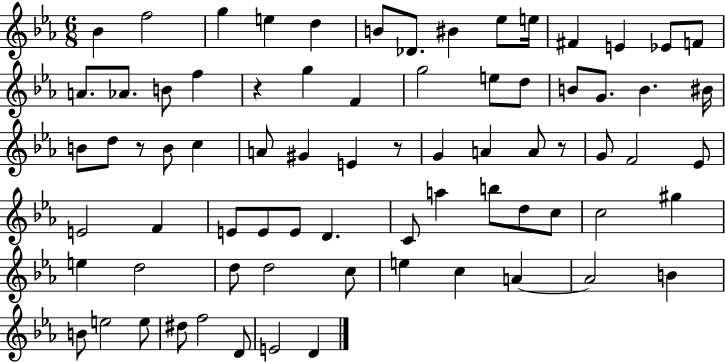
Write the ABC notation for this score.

X:1
T:
M:6/8
L:1/8
K:Eb
B2 f4 | g2 =e2 d2 | =B _D3/2 ^B2 e =e/2 | ^F2 =E2 _E =F |
=A3/2 _A3/2 =B f2 | z2 g2 F2 | g4 =e d | =B G3/2 =B3 ^B/2 |
=B d z =B c2 | =A ^G2 =E2 z | G2 =A2 =A z | G F4 E |
=E4 F2 | =E =E =E D3 | C =a2 =b d c | c4 ^g2 |
=e2 d4 | d d4 c | =e2 c2 =A2- | =A4 =B2 |
=B =e4 =e | ^d f4 =D | =E4 D2 |]